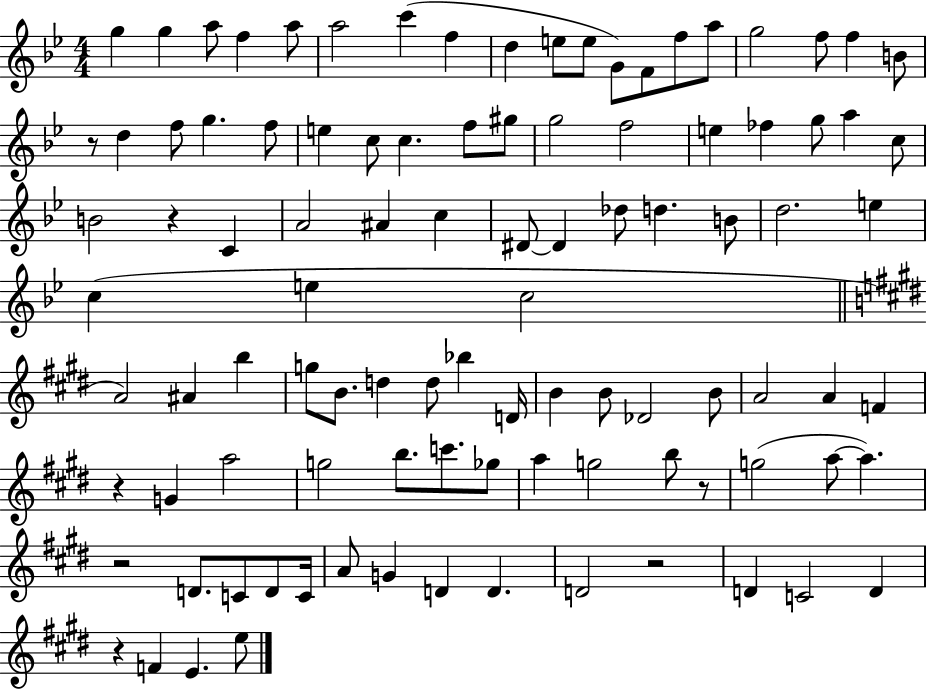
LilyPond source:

{
  \clef treble
  \numericTimeSignature
  \time 4/4
  \key bes \major
  g''4 g''4 a''8 f''4 a''8 | a''2 c'''4( f''4 | d''4 e''8 e''8 g'8) f'8 f''8 a''8 | g''2 f''8 f''4 b'8 | \break r8 d''4 f''8 g''4. f''8 | e''4 c''8 c''4. f''8 gis''8 | g''2 f''2 | e''4 fes''4 g''8 a''4 c''8 | \break b'2 r4 c'4 | a'2 ais'4 c''4 | dis'8~ dis'4 des''8 d''4. b'8 | d''2. e''4 | \break c''4( e''4 c''2 | \bar "||" \break \key e \major a'2) ais'4 b''4 | g''8 b'8. d''4 d''8 bes''4 d'16 | b'4 b'8 des'2 b'8 | a'2 a'4 f'4 | \break r4 g'4 a''2 | g''2 b''8. c'''8. ges''8 | a''4 g''2 b''8 r8 | g''2( a''8~ a''4.) | \break r2 d'8. c'8 d'8 c'16 | a'8 g'4 d'4 d'4. | d'2 r2 | d'4 c'2 d'4 | \break r4 f'4 e'4. e''8 | \bar "|."
}